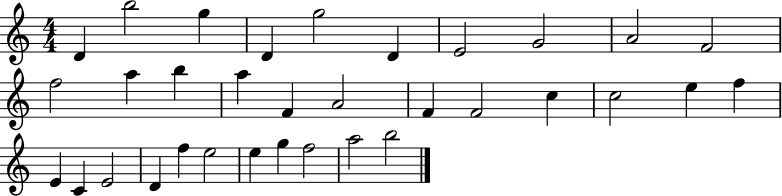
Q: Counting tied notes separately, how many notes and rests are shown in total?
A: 33